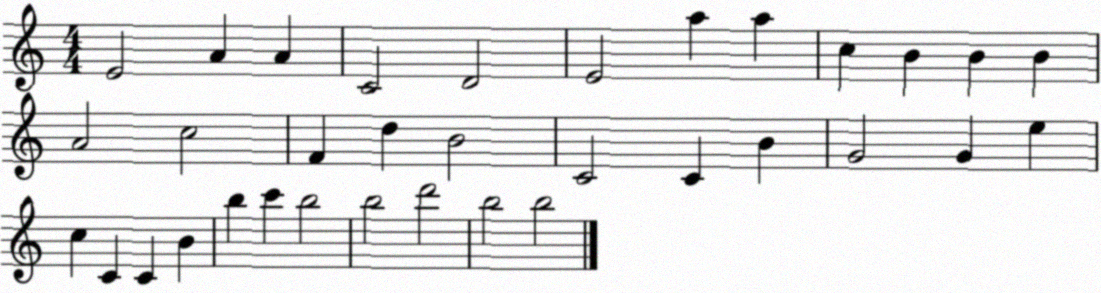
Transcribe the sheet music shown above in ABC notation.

X:1
T:
M:4/4
L:1/8
K:C
E4 A2 A2 | C4 D4 | E4 a2 a2 | c2 B2 B2 B2 |
A4 c4 | F2 d2 B4 | C4 C2 B2 | G4 G2 e2 |
c2 C2 C2 B2 | b2 c'2 b4 | b4 d'4 | b4 b4 |]